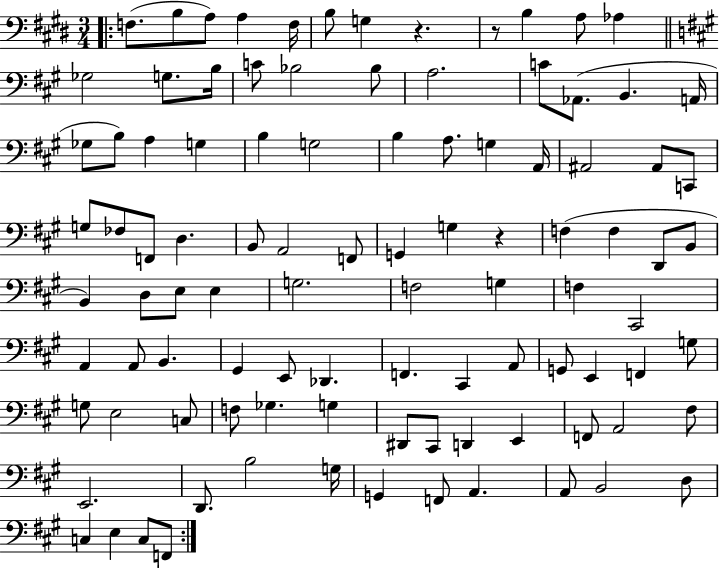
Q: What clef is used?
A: bass